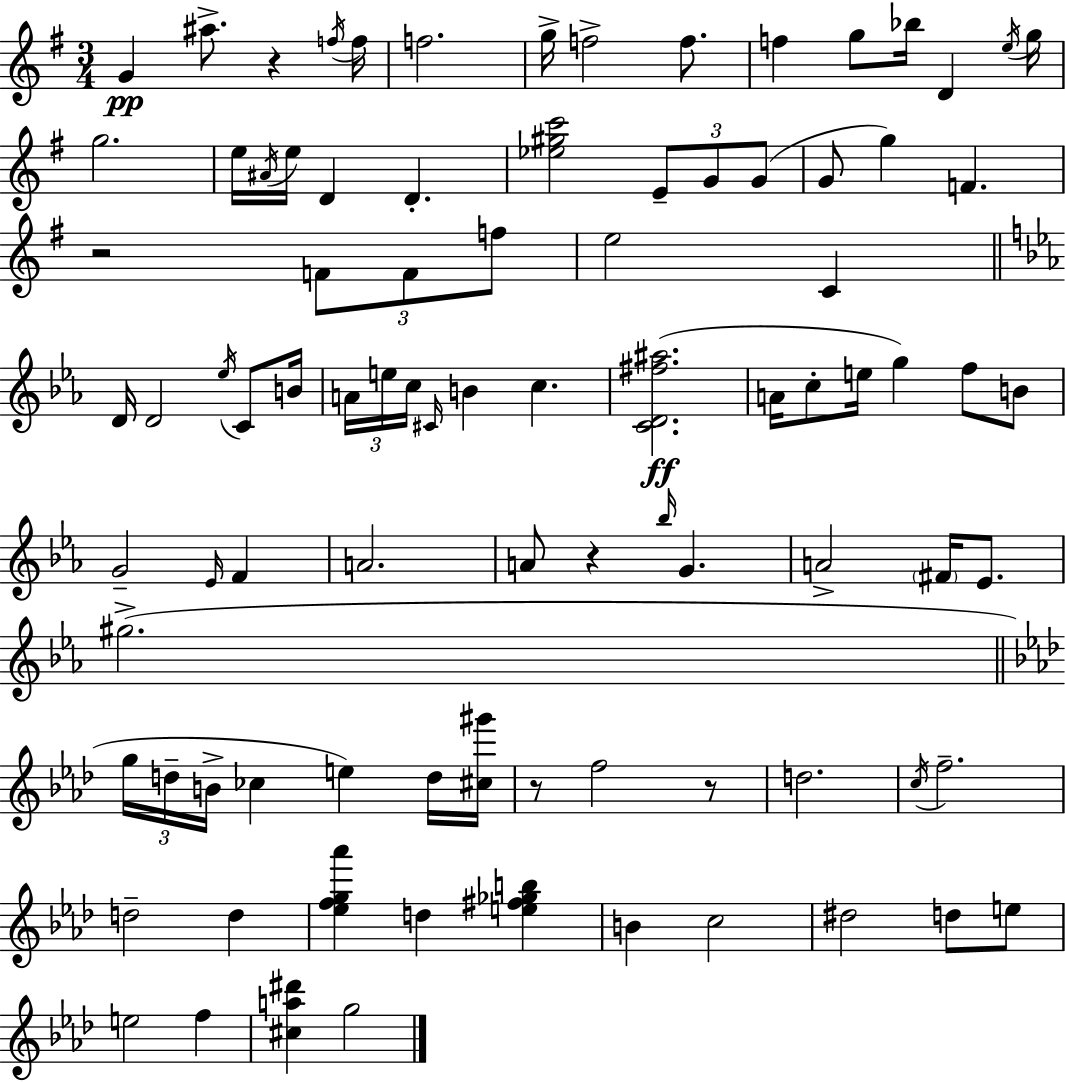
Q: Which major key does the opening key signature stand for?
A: G major